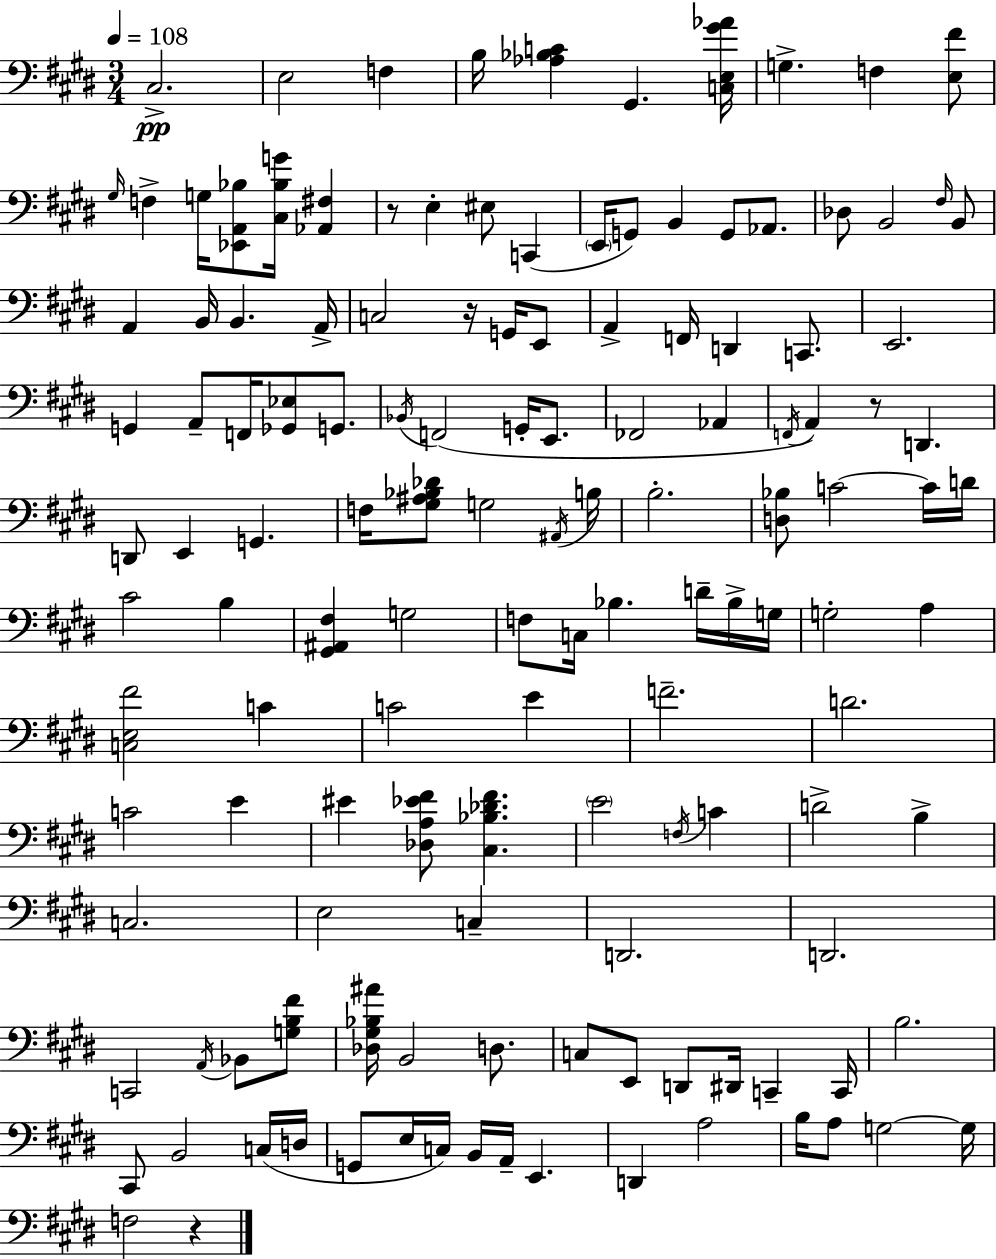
C#3/h. E3/h F3/q B3/s [Ab3,Bb3,C4]/q G#2/q. [C3,E3,G#4,Ab4]/s G3/q. F3/q [E3,F#4]/e {G#3/s} F3/q G3/s [Eb2,A2,Bb3]/e [C#3,Bb3,G4]/s [Ab2,F#3]/q R/e E3/q E#3/e C2/q E2/s G2/e B2/q G2/e Ab2/e. Db3/e B2/h {F#3/s} B2/e A2/q B2/s B2/q. A2/s C3/h R/s G2/s E2/e A2/q F2/s D2/q C2/e. E2/h. G2/q A2/e F2/s [Gb2,Eb3]/e G2/e. {Bb2/s} F2/h G2/s E2/e. Fb2/h Ab2/q {F2/s} A2/q R/e D2/q. D2/e E2/q G2/q. F3/s [G#3,A#3,Bb3,Db4]/e G3/h {A#2/s} B3/s B3/h. [D3,Bb3]/e C4/h C4/s D4/s C#4/h B3/q [G#2,A#2,F#3]/q G3/h F3/e C3/s Bb3/q. D4/s Bb3/s G3/s G3/h A3/q [C3,E3,F#4]/h C4/q C4/h E4/q F4/h. D4/h. C4/h E4/q E#4/q [Db3,A3,Eb4,F#4]/e [C#3,Bb3,Db4,F#4]/q. E4/h {F3/s} C4/q D4/h B3/q C3/h. E3/h C3/q D2/h. D2/h. C2/h {A2/s} Bb2/e [G3,B3,F#4]/e [Db3,G#3,Bb3,A#4]/s B2/h D3/e. C3/e E2/e D2/e D#2/s C2/q C2/s B3/h. C#2/e B2/h C3/s D3/s G2/e E3/s C3/s B2/s A2/s E2/q. D2/q A3/h B3/s A3/e G3/h G3/s F3/h R/q